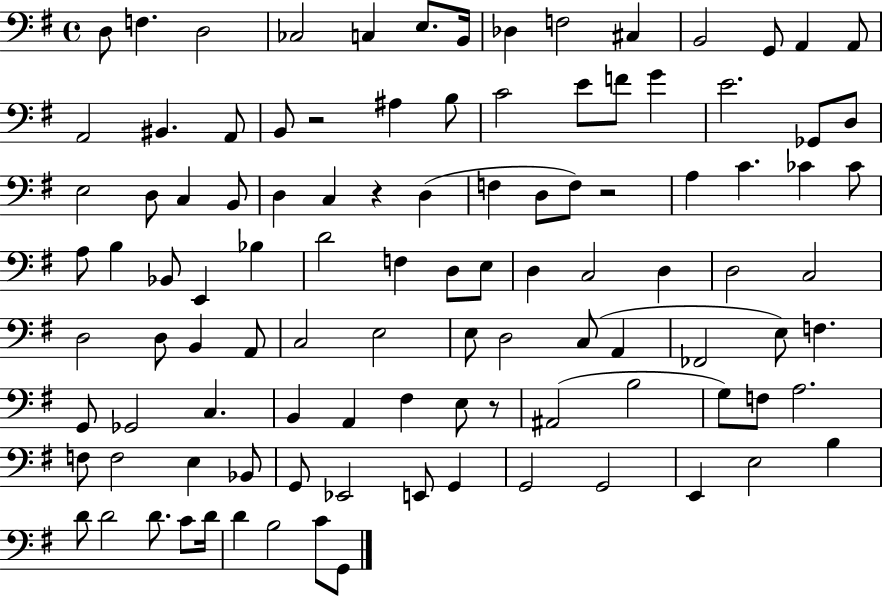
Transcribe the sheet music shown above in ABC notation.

X:1
T:
M:C
L:1/8
K:G clef=bass
D, =F,3 D,4 | _C,4 =C,2 E,3/2 B,,/2 | _D,2 =F,4 ^C,2 | B,,4 G,, A,,2 A,, |
A,,4 ^B,,3 A,, | B,, z4 ^A,2 B, | C4 E =F G2 | E6 _G,, D, |
E,4 D, C,2 B,, | D,2 C,2 z2 (D,2 | =F,2 D, =F,) z4 | A,2 C3 _C2 _C |
A, B,2 _B,, E,,2 _B,2 | D4 =F,2 D, E, | D,2 C,4 D,2 | D,4 C,4 |
D,4 D, B,,2 A,, | C,4 E,4 | E, D,4 (C, A,,2 | _F,,4 E,) =F,3 |
G,, _G,,4 C,3 | B,,2 A,,2 F,2 E, z | (^A,,4 B,4 | G,) =F, A,6 |
=F, =F,4 E,2 _B,, | G,, _E,,4 =E,, G,,2 | G,,4 G,,4 | E,,2 E,4 B,2 |
D D4 D3/2 C D/2 | D2 B,4 C G,, |]